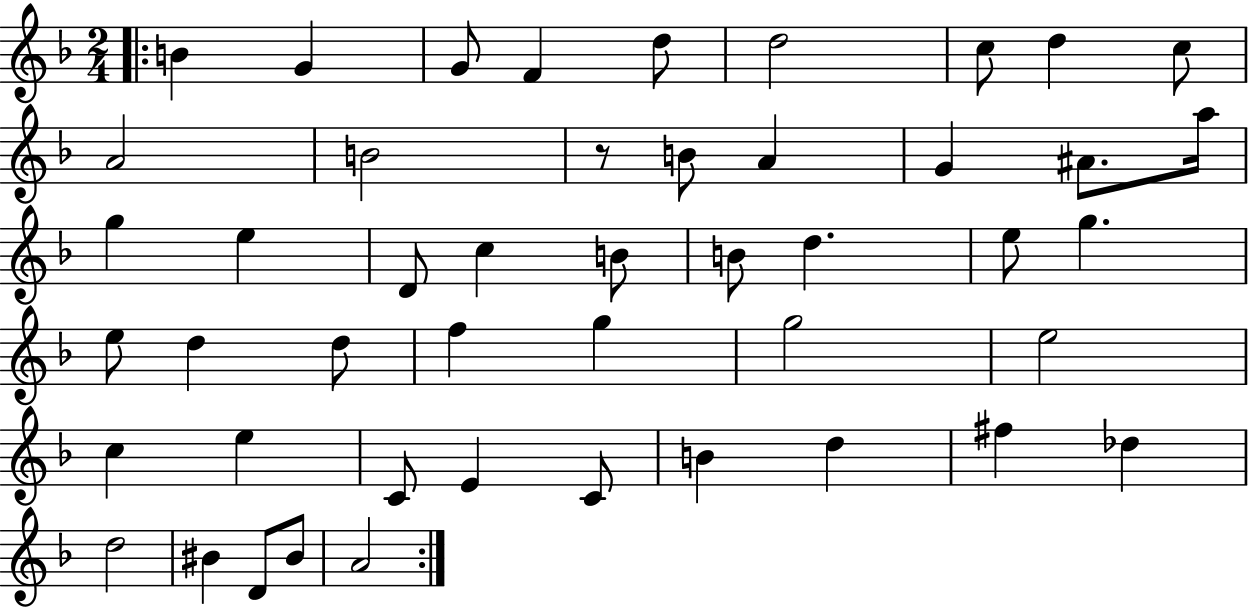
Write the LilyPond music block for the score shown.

{
  \clef treble
  \numericTimeSignature
  \time 2/4
  \key f \major
  \repeat volta 2 { \bar ".|:" b'4 g'4 | g'8 f'4 d''8 | d''2 | c''8 d''4 c''8 | \break a'2 | b'2 | r8 b'8 a'4 | g'4 ais'8. a''16 | \break g''4 e''4 | d'8 c''4 b'8 | b'8 d''4. | e''8 g''4. | \break e''8 d''4 d''8 | f''4 g''4 | g''2 | e''2 | \break c''4 e''4 | c'8 e'4 c'8 | b'4 d''4 | fis''4 des''4 | \break d''2 | bis'4 d'8 bis'8 | a'2 | }
}